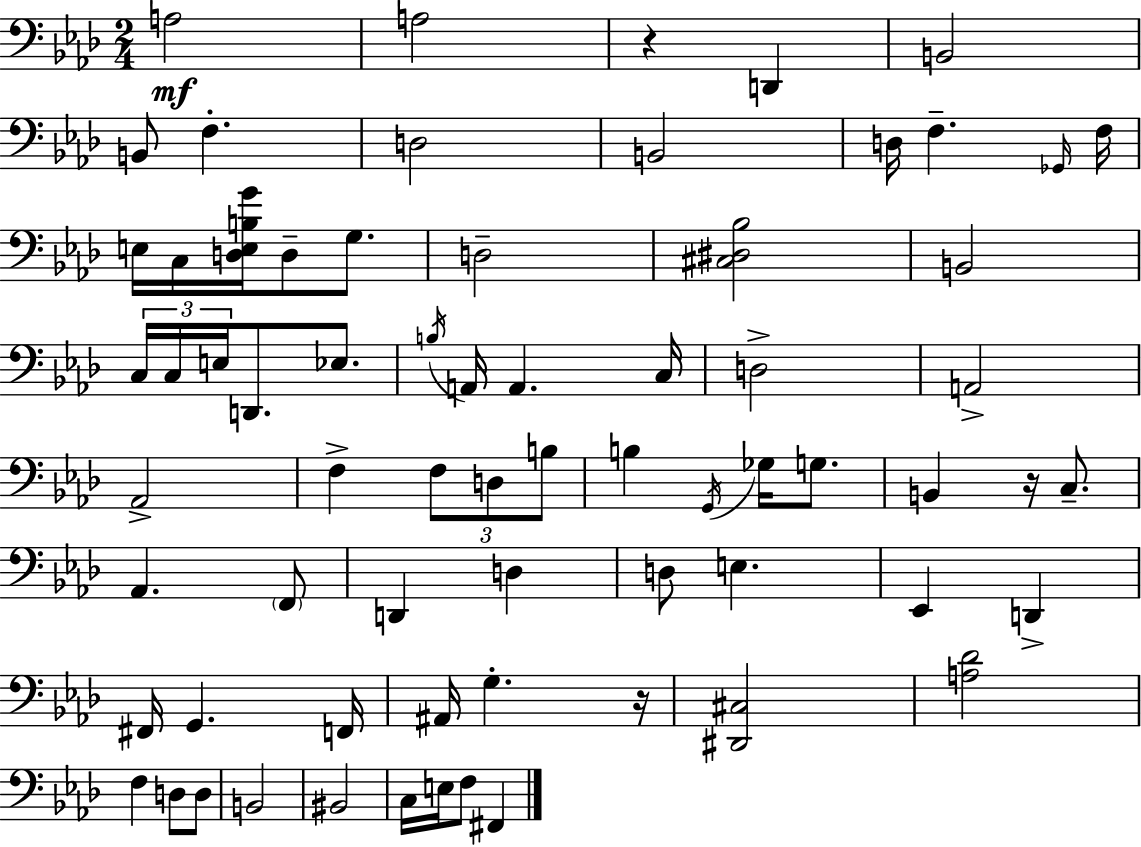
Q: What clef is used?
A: bass